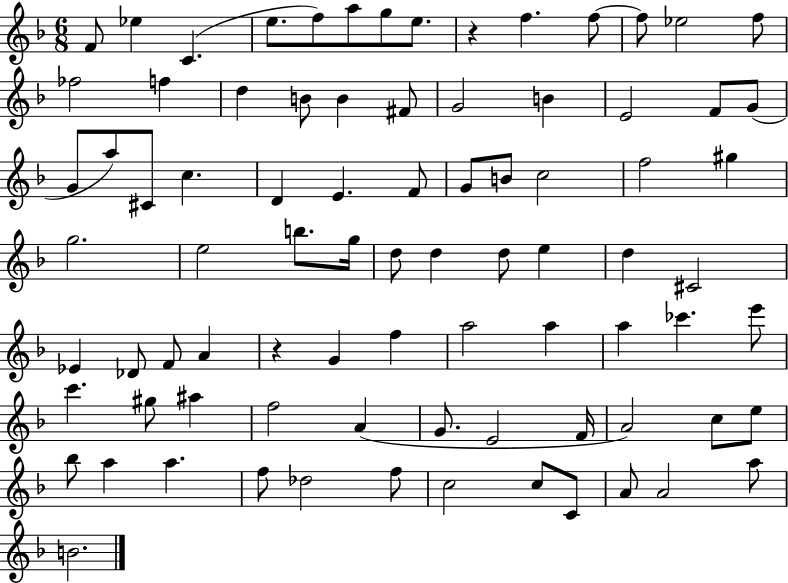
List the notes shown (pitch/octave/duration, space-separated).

F4/e Eb5/q C4/q. E5/e. F5/e A5/e G5/e E5/e. R/q F5/q. F5/e F5/e Eb5/h F5/e Fb5/h F5/q D5/q B4/e B4/q F#4/e G4/h B4/q E4/h F4/e G4/e G4/e A5/e C#4/e C5/q. D4/q E4/q. F4/e G4/e B4/e C5/h F5/h G#5/q G5/h. E5/h B5/e. G5/s D5/e D5/q D5/e E5/q D5/q C#4/h Eb4/q Db4/e F4/e A4/q R/q G4/q F5/q A5/h A5/q A5/q Cb6/q. E6/e C6/q. G#5/e A#5/q F5/h A4/q G4/e. E4/h F4/s A4/h C5/e E5/e Bb5/e A5/q A5/q. F5/e Db5/h F5/e C5/h C5/e C4/e A4/e A4/h A5/e B4/h.